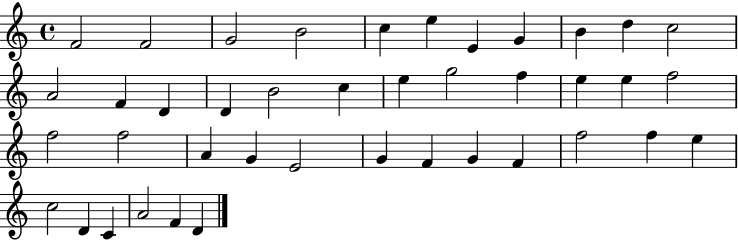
F4/h F4/h G4/h B4/h C5/q E5/q E4/q G4/q B4/q D5/q C5/h A4/h F4/q D4/q D4/q B4/h C5/q E5/q G5/h F5/q E5/q E5/q F5/h F5/h F5/h A4/q G4/q E4/h G4/q F4/q G4/q F4/q F5/h F5/q E5/q C5/h D4/q C4/q A4/h F4/q D4/q